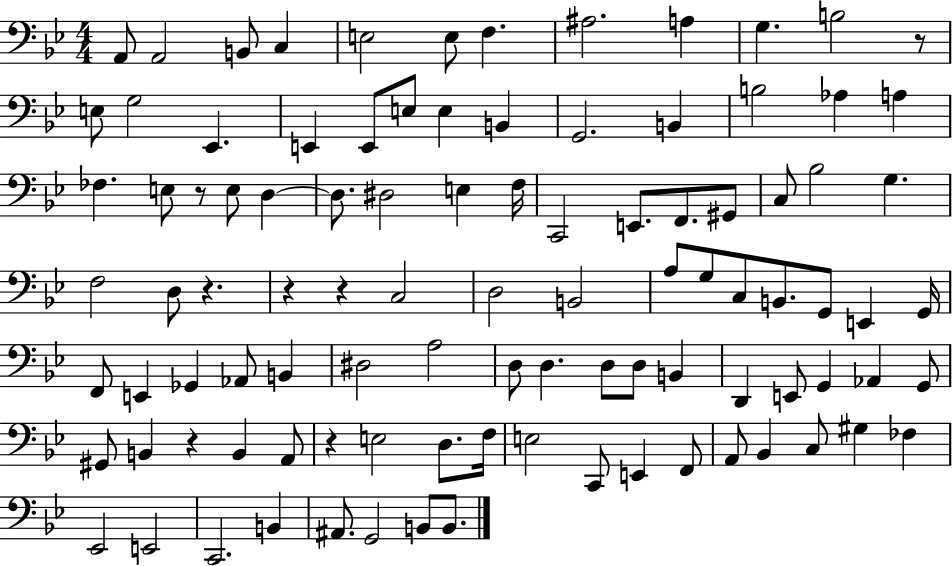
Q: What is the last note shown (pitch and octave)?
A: B2